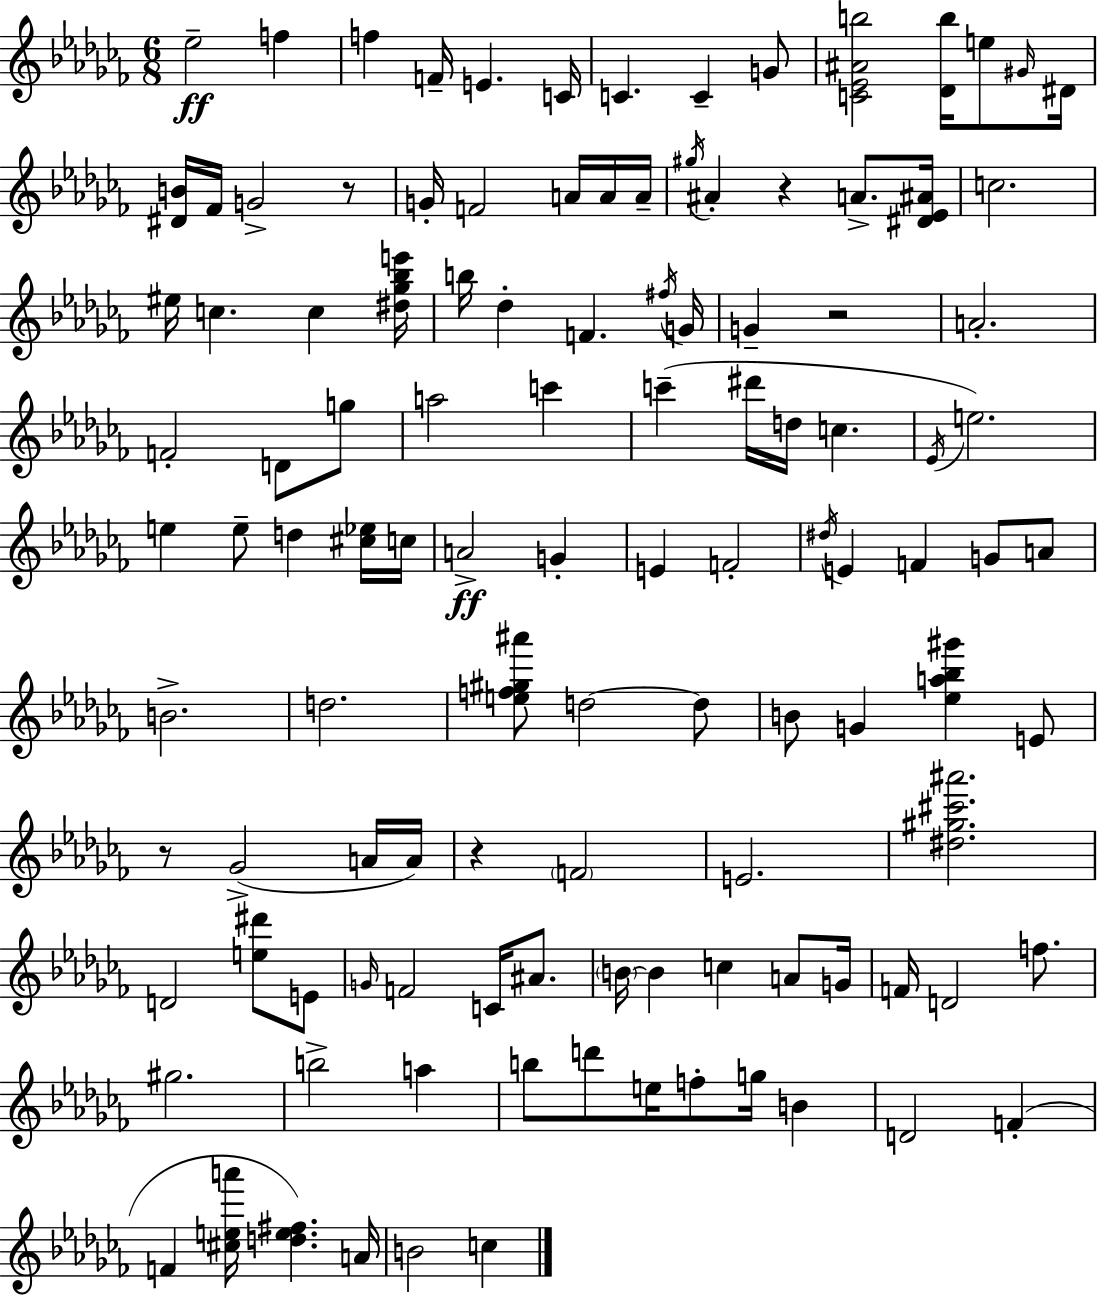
Eb5/h F5/q F5/q F4/s E4/q. C4/s C4/q. C4/q G4/e [C4,Eb4,A#4,B5]/h [Db4,B5]/s E5/e {G#4/s} D#4/s [D#4,B4]/s Fb4/s G4/h R/e G4/s F4/h A4/s A4/s A4/s {G#5/s} A#4/q R/q A4/e. [D#4,Eb4,A#4]/s C5/h. E#5/s C5/q. C5/q [D#5,Gb5,Bb5,E6]/s B5/s Db5/q F4/q. {F#5/s} G4/s G4/q R/h A4/h. F4/h D4/e G5/e A5/h C6/q C6/q D#6/s D5/s C5/q. {Eb4/s} E5/h. E5/q E5/e D5/q [C#5,Eb5]/s C5/s A4/h G4/q E4/q F4/h {D#5/s} E4/q F4/q G4/e A4/e B4/h. D5/h. [E5,F5,G#5,A#6]/e D5/h D5/e B4/e G4/q [Eb5,A5,Bb5,G#6]/q E4/e R/e Gb4/h A4/s A4/s R/q F4/h E4/h. [D#5,G#5,C#6,A#6]/h. D4/h [E5,D#6]/e E4/e {G4/s} F4/h C4/s A#4/e. B4/s B4/q C5/q A4/e G4/s F4/s D4/h F5/e. G#5/h. B5/h A5/q B5/e D6/e E5/s F5/e G5/s B4/q D4/h F4/q F4/q [C#5,E5,A6]/s [D5,E5,F#5]/q. A4/s B4/h C5/q